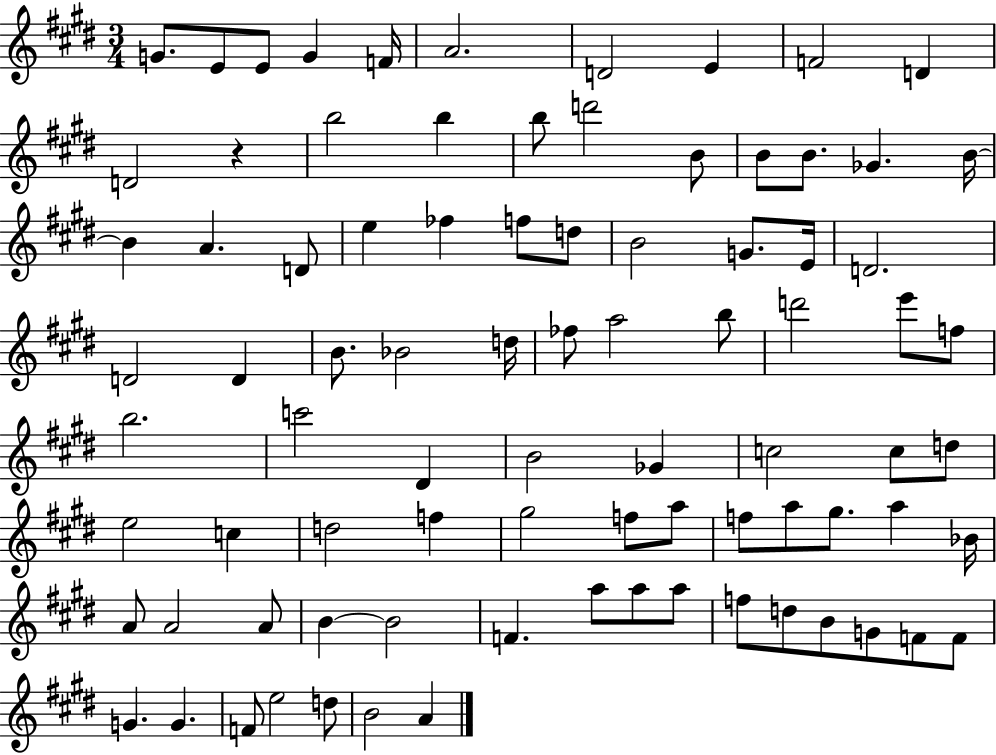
G4/e. E4/e E4/e G4/q F4/s A4/h. D4/h E4/q F4/h D4/q D4/h R/q B5/h B5/q B5/e D6/h B4/e B4/e B4/e. Gb4/q. B4/s B4/q A4/q. D4/e E5/q Fb5/q F5/e D5/e B4/h G4/e. E4/s D4/h. D4/h D4/q B4/e. Bb4/h D5/s Fb5/e A5/h B5/e D6/h E6/e F5/e B5/h. C6/h D#4/q B4/h Gb4/q C5/h C5/e D5/e E5/h C5/q D5/h F5/q G#5/h F5/e A5/e F5/e A5/e G#5/e. A5/q Bb4/s A4/e A4/h A4/e B4/q B4/h F4/q. A5/e A5/e A5/e F5/e D5/e B4/e G4/e F4/e F4/e G4/q. G4/q. F4/e E5/h D5/e B4/h A4/q